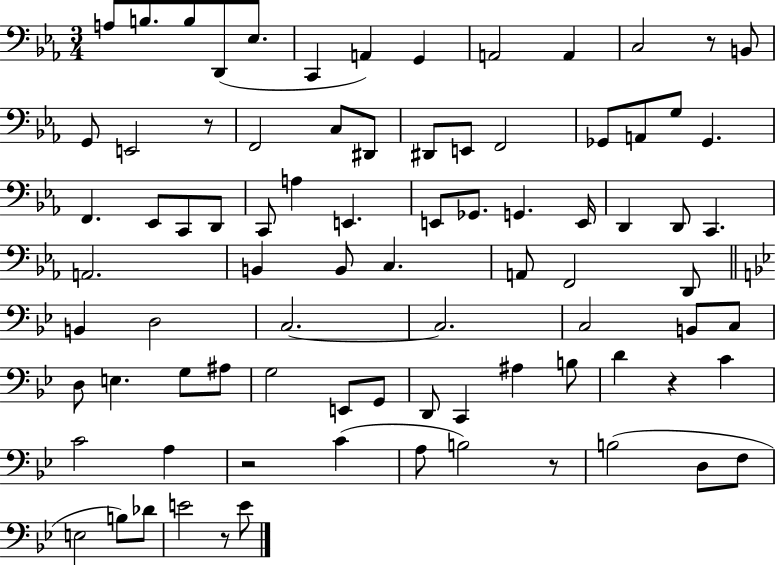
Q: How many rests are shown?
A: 6